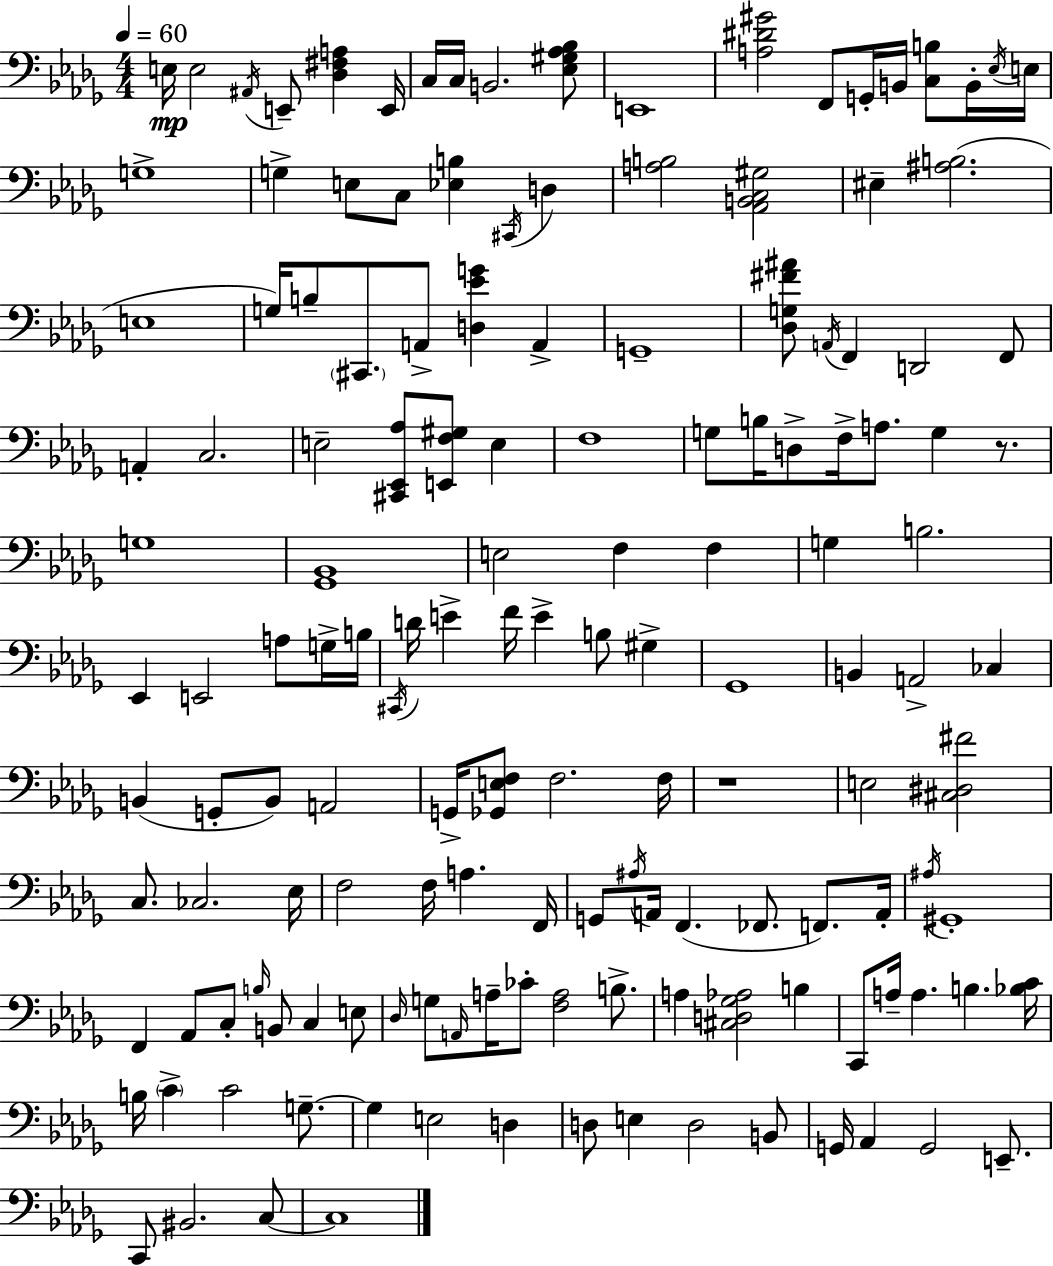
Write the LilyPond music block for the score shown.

{
  \clef bass
  \numericTimeSignature
  \time 4/4
  \key bes \minor
  \tempo 4 = 60
  e16\mp e2 \acciaccatura { ais,16 } e,8-- <des fis a>4 e,16 | c16 c16 b,2. <ees gis aes bes>8 | e,1 | <a dis' gis'>2 f,8 g,16-. b,16 <c b>8 b,16-. \acciaccatura { ees16 } e16 | \break g1-> | g4-> e8 c8 <ees b>4 \acciaccatura { cis,16 } d4 | <a b>2 <aes, b, c gis>2 | eis4-- <ais b>2.( | \break e1 | g16) b8-- \parenthesize cis,8. a,8-> <d ees' g'>4 a,4-> | g,1-- | <des g fis' ais'>8 \acciaccatura { a,16 } f,4 d,2 f,8 | \break a,4-. c2. | e2-- <cis, ees, aes>8 <e, f gis>8 e4 | f1 | g8 b16 d8-> f16-> a8. g4 r8. | \break g1 | <ges, bes,>1 | e2 f4 f4 | g4 b2. | \break ees,4 e,2 a8 g16-> b16 | \acciaccatura { cis,16 } d'16 e'4-> f'16 e'4-> b8 gis4-> | ges,1 | b,4 a,2-> ces4 | \break b,4( g,8-. b,8) a,2 | g,16-> <ges, e f>8 f2. f16 | r1 | e2 <cis dis fis'>2 | \break c8. ces2. ees16 | f2 f16 a4. f,16 | g,8 \acciaccatura { ais16 } a,16 f,4.( fes,8. f,8.) a,16-. | \acciaccatura { ais16 } gis,1-. | \break f,4 aes,8 c8-. \grace { b16 } b,8 c4 e8 | \grace { des16 } g8 \grace { a,16 } a16-- ces'8-. <f a>2 b8.-> | a4 <cis d ges aes>2 b4 | c,8 a16-- a4. b4. <bes c'>16 | \break b16 \parenthesize c'4-> c'2 g8.--~ | g4 e2 d4 | d8 e4 d2 b,8 | g,16 aes,4 g,2 e,8.-- | \break c,8 bis,2. c8~ | c1 | \bar "|."
}